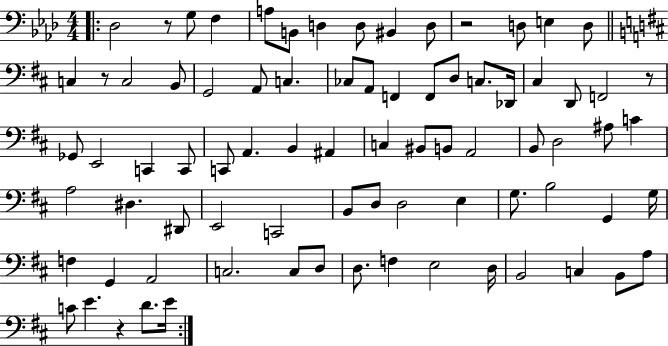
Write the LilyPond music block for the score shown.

{
  \clef bass
  \numericTimeSignature
  \time 4/4
  \key aes \major
  \repeat volta 2 { \bar ".|:" des2 r8 g8 f4 | a8 b,8 d4 d8 bis,4 d8 | r2 d8 e4 d8 | \bar "||" \break \key b \minor c4 r8 c2 b,8 | g,2 a,8 c4. | ces8 a,8 f,4 f,8 d8 c8. des,16 | cis4 d,8 f,2 r8 | \break ges,8 e,2 c,4 c,8 | c,8 a,4. b,4 ais,4 | c4 bis,8 b,8 a,2 | b,8 d2 ais8 c'4 | \break a2 dis4. dis,8 | e,2 c,2 | b,8 d8 d2 e4 | g8. b2 g,4 g16 | \break f4 g,4 a,2 | c2. c8 d8 | d8. f4 e2 d16 | b,2 c4 b,8 a8 | \break c'8 e'4. r4 d'8. e'16 | }
}